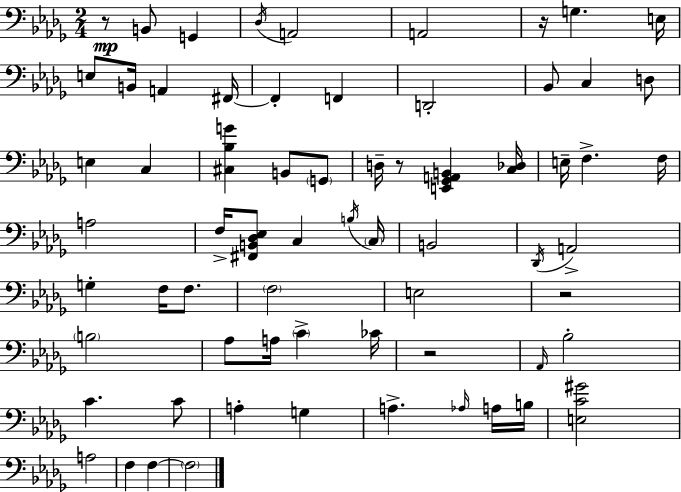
R/e B2/e G2/q {Db3/s} A2/h A2/h R/s G3/q. E3/s E3/e B2/s A2/q F#2/s F#2/q F2/q D2/h Bb2/e C3/q D3/e E3/q C3/q [C#3,Bb3,G4]/q B2/e G2/e D3/s R/e [E2,Gb2,A2,B2]/q [C3,Db3]/s E3/s F3/q. F3/s A3/h F3/s [F#2,B2,Db3,Eb3]/e C3/q {B3/s} C3/s B2/h {Db2/s} A2/h G3/q F3/s F3/e. F3/h E3/h R/h B3/h Ab3/e A3/s C4/q Cb4/s R/h {Ab2/s} Bb3/h C4/q. C4/e A3/q G3/q A3/q. {Ab3/s} A3/s B3/s [E3,C4,G#4]/h A3/h F3/q F3/q F3/h